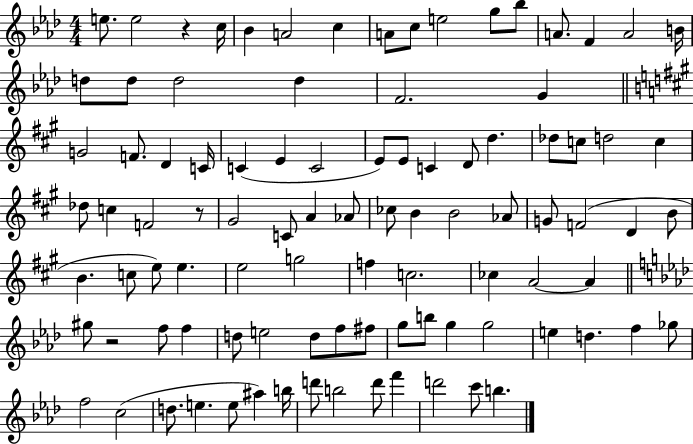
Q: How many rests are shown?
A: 3